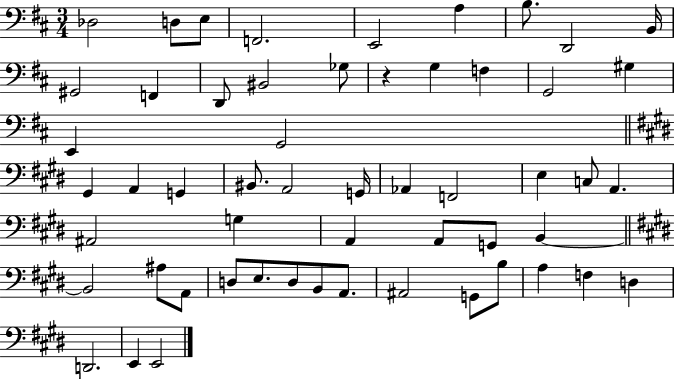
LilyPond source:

{
  \clef bass
  \numericTimeSignature
  \time 3/4
  \key d \major
  des2 d8 e8 | f,2. | e,2 a4 | b8. d,2 b,16 | \break gis,2 f,4 | d,8 bis,2 ges8 | r4 g4 f4 | g,2 gis4 | \break e,4 g,2 | \bar "||" \break \key e \major gis,4 a,4 g,4 | bis,8. a,2 g,16 | aes,4 f,2 | e4 c8 a,4. | \break ais,2 g4 | a,4 a,8 g,8 b,4~ | \bar "||" \break \key e \major b,2 ais8 a,8 | d8 e8. d8 b,8 a,8. | ais,2 g,8 b8 | a4 f4 d4 | \break d,2. | e,4 e,2 | \bar "|."
}